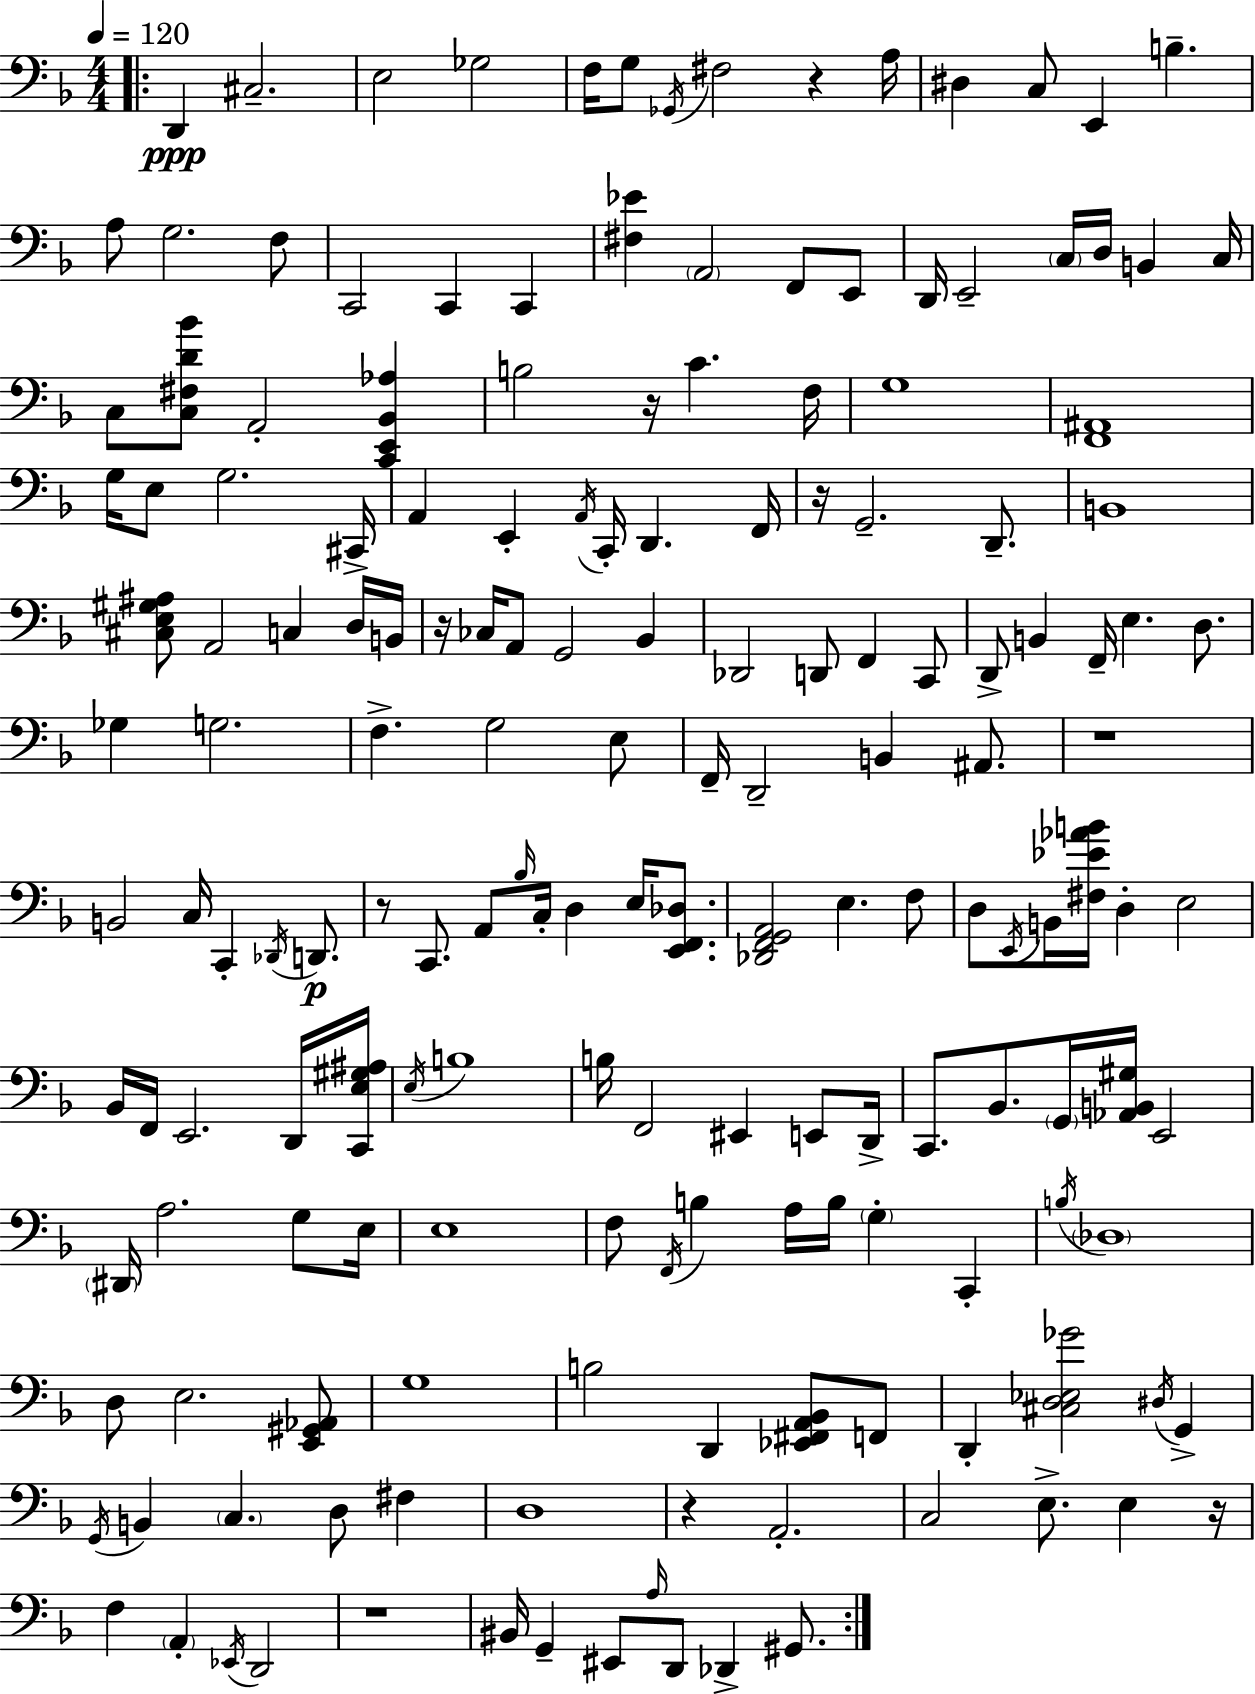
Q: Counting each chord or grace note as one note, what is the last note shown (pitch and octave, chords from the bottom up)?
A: G#2